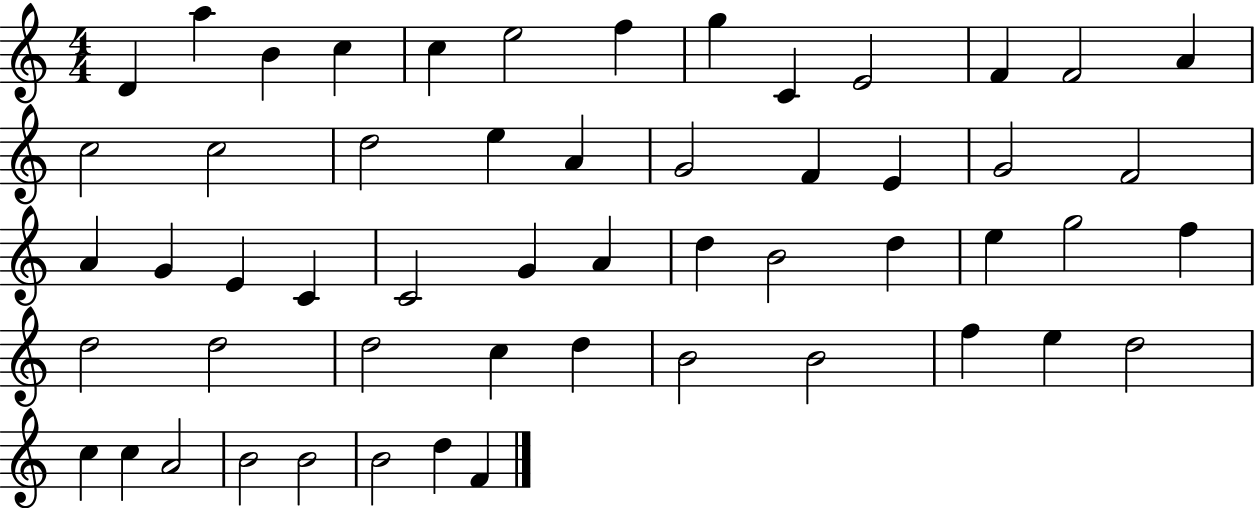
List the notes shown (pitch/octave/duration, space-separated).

D4/q A5/q B4/q C5/q C5/q E5/h F5/q G5/q C4/q E4/h F4/q F4/h A4/q C5/h C5/h D5/h E5/q A4/q G4/h F4/q E4/q G4/h F4/h A4/q G4/q E4/q C4/q C4/h G4/q A4/q D5/q B4/h D5/q E5/q G5/h F5/q D5/h D5/h D5/h C5/q D5/q B4/h B4/h F5/q E5/q D5/h C5/q C5/q A4/h B4/h B4/h B4/h D5/q F4/q